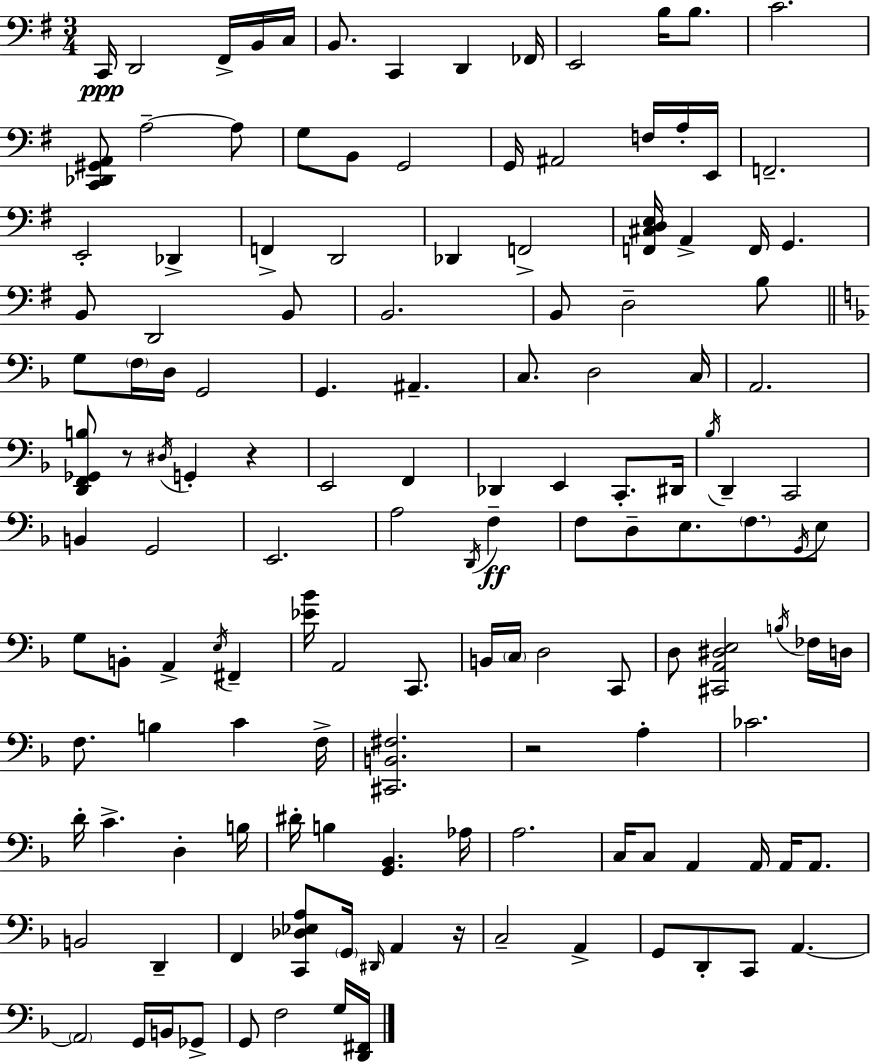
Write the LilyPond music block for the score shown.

{
  \clef bass
  \numericTimeSignature
  \time 3/4
  \key e \minor
  c,16\ppp d,2 fis,16-> b,16 c16 | b,8. c,4 d,4 fes,16 | e,2 b16 b8. | c'2. | \break <c, des, gis, a,>8 a2--~ a8 | g8 b,8 g,2 | g,16 ais,2 f16 a16-. e,16 | f,2.-- | \break e,2-. des,4-> | f,4-> d,2 | des,4 f,2-> | <f, cis d e>16 a,4-> f,16 g,4. | \break b,8 d,2 b,8 | b,2. | b,8 d2-- b8 | \bar "||" \break \key d \minor g8 \parenthesize f16 d16 g,2 | g,4. ais,4.-- | c8. d2 c16 | a,2. | \break <d, f, ges, b>8 r8 \acciaccatura { dis16 } g,4-. r4 | e,2 f,4 | des,4 e,4 c,8.-. dis,16 | \acciaccatura { bes16 } d,4-- c,2 | \break b,4 g,2 | e,2. | a2 \acciaccatura { d,16 }\ff f4-- | f8 d8-- e8. \parenthesize f8. \acciaccatura { g,16 } e8 | \break g8 b,8-. a,4-> \acciaccatura { e16 } fis,4-- | <ees' bes'>16 a,2 c,8. | b,16 \parenthesize c16 d2 c,8 | d8 <cis, a, dis e>2 \acciaccatura { b16 } fes16 d16 | \break f8. b4 c'4 f16-> | <cis, b, fis>2. | r2 a4-. | ces'2. | \break d'16-. c'4.-> d4-. b16 | dis'16-. b4 <g, bes,>4. aes16 | a2. | c16 c8 a,4 a,16 a,16 a,8. | \break b,2 d,4-- | f,4 <c, des ees a>8 \parenthesize g,16 \grace { dis,16 } a,4 r16 | c2-- a,4-> | g,8 d,8-. c,8 a,4.~ | \break \parenthesize a,2 g,16 b,16 ges,8-> | g,8 f2 g16 <d, fis,>16 | \bar "|."
}